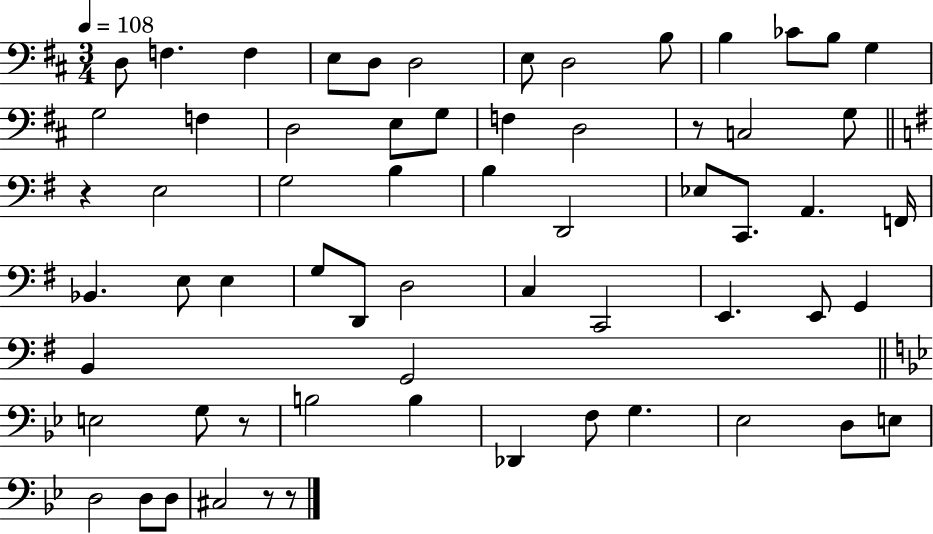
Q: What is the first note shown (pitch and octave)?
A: D3